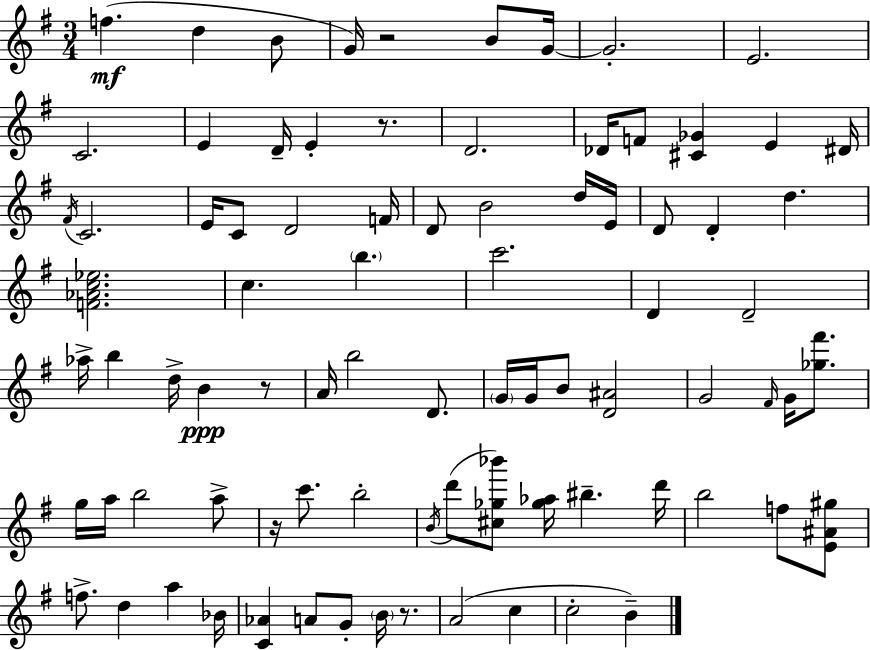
{
  \clef treble
  \numericTimeSignature
  \time 3/4
  \key g \major
  f''4.(\mf d''4 b'8 | g'16) r2 b'8 g'16~ | g'2.-. | e'2. | \break c'2. | e'4 d'16-- e'4-. r8. | d'2. | des'16 f'8 <cis' ges'>4 e'4 dis'16 | \break \acciaccatura { fis'16 } c'2. | e'16 c'8 d'2 f'16 | d'8 b'2 d''16 e'16 | d'8 d'4-. d''4. | \break <f' aes' c'' ees''>2. | c''4. \parenthesize b''4. | c'''2. | d'4 d'2-- | \break aes''16-> b''4 d''16-> b'4\ppp r8 | a'16 b''2 d'8. | \parenthesize g'16 g'16 b'8 <d' ais'>2 | g'2 \grace { fis'16 } g'16 <ges'' fis'''>8. | \break g''16 a''16 b''2 a''8-> | r16 c'''8. b''2-. | \acciaccatura { b'16 }( d'''8 <cis'' ges'' bes'''>8) <ges'' aes''>16 bis''4.-- d'''16 | b''2 f''8 <e' ais' gis''>8 | \break f''8.-> d''4 a''4 bes'16 | <c' aes'>4 a'8 g'8-. \parenthesize b'16 r8. | a'2( c''4 | c''2-. b'4--) | \break \bar "|."
}